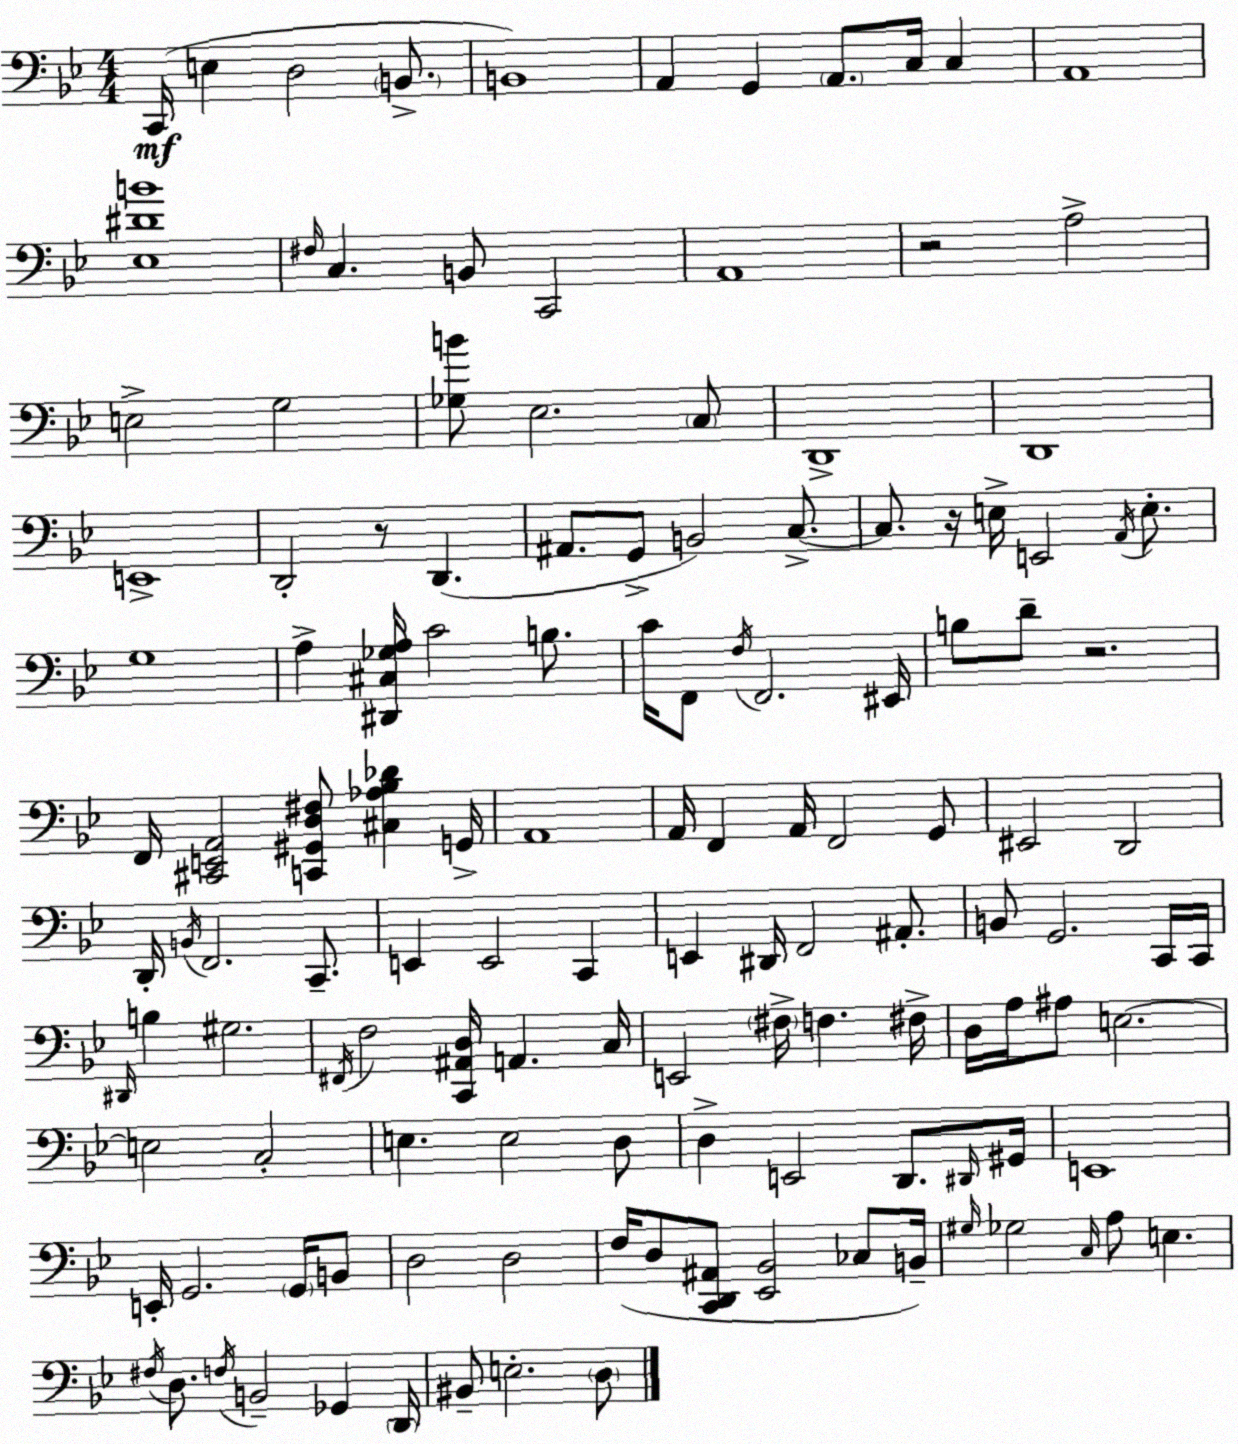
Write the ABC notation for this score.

X:1
T:
M:4/4
L:1/8
K:Bb clef=bass
(!mf!C,,/2 =E,2 D,4 !accent!=B,,3/2 | =B,,8) | A,,2 G,,2 A,,3/2 C,/2 C,2 | A,,8 |
[E,^D=B]8 | {^F,/2} C,3 =B,, C,,4 | A,,8 | z4 !accent!A,4 |
!accent!=E,4 G,4 | [_G,=B] E,6 C, | !accent!D,,8 | D,,8 |
!accent!=E,,8 | .D,,4 z (D,,3 | ^A,,3/2 !accent!G,, =B,,4) !accent!C,3/2- | C,3/2 z/2 !accent!=E,/2 =E,,4 {/A,,/2} .=E,3/2 |
G,8 | !accent!A,2 [^D,,^C,_G,A,]/2 =C4 =B,3/2 | C/2 F,, {/F,/2} F,,6 ^E,,/2 | =B, !tenuto!D z6 |
F,,/2 [^C,,=E,,A,,]4 [=C,,^G,,D,^F,] [^C,_A,B,_D]2 !accent!=G,,/2 | A,,8 | A,,/2 F,,2 A,,/2 F,,4 G,, | ^E,,4 D,,4 |
.D,,/2 {/=B,,/2} F,,6 !tenuto!C,,3/2 | =E,,2 =E,,4 C,,2 | =E,,2 ^D,,/2 F,,4 .^A,,3/2 | =B,, G,,6 C,,/2 C,,/2 |
{^D,,/2} =B,2 ^G,6 | {/^F,,/2} =F,4 [C,,^A,,D,]/2 =A,,3 C,/2 | =E,,4 !accent!^F,/2 =F,3 !accent!^F,/2 | D,/2 A,/2 ^A, =E,6- |
=E,4 .C,4 | =E,3 =E,4 D, | !accent!D,2 =E,,4 D,,3/2 {^D,,/2} ^G,,/2 | =E,,8 |
.=E,,/2 G,,6 G,,/2 =B,, | D,4 D,4 | (F,/2 D, [C,,D,,^A,,] [E,,B,,]4 _C, !tenuto!=B,,/2) | {^G,/2} _G,4 {C,/2} A, =E,3 |
{/^F,/2} D,3/2 {/=F,/2} !tenuto!=B,,4 _G,,2 D,,/2 | !tenuto!^B,, .=E,6 D, |]